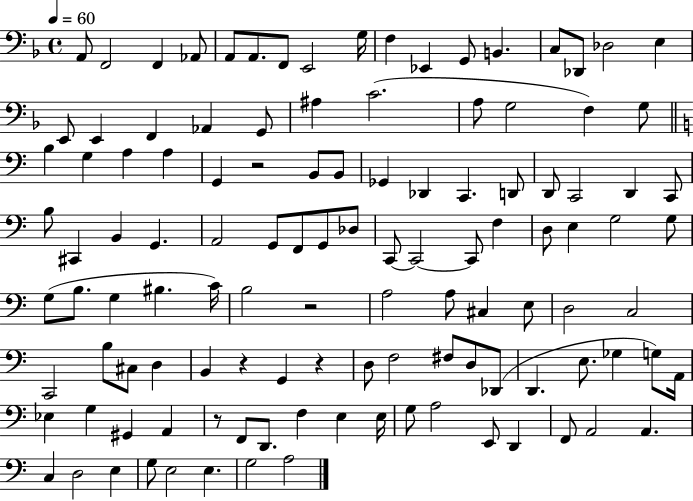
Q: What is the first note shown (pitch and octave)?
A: A2